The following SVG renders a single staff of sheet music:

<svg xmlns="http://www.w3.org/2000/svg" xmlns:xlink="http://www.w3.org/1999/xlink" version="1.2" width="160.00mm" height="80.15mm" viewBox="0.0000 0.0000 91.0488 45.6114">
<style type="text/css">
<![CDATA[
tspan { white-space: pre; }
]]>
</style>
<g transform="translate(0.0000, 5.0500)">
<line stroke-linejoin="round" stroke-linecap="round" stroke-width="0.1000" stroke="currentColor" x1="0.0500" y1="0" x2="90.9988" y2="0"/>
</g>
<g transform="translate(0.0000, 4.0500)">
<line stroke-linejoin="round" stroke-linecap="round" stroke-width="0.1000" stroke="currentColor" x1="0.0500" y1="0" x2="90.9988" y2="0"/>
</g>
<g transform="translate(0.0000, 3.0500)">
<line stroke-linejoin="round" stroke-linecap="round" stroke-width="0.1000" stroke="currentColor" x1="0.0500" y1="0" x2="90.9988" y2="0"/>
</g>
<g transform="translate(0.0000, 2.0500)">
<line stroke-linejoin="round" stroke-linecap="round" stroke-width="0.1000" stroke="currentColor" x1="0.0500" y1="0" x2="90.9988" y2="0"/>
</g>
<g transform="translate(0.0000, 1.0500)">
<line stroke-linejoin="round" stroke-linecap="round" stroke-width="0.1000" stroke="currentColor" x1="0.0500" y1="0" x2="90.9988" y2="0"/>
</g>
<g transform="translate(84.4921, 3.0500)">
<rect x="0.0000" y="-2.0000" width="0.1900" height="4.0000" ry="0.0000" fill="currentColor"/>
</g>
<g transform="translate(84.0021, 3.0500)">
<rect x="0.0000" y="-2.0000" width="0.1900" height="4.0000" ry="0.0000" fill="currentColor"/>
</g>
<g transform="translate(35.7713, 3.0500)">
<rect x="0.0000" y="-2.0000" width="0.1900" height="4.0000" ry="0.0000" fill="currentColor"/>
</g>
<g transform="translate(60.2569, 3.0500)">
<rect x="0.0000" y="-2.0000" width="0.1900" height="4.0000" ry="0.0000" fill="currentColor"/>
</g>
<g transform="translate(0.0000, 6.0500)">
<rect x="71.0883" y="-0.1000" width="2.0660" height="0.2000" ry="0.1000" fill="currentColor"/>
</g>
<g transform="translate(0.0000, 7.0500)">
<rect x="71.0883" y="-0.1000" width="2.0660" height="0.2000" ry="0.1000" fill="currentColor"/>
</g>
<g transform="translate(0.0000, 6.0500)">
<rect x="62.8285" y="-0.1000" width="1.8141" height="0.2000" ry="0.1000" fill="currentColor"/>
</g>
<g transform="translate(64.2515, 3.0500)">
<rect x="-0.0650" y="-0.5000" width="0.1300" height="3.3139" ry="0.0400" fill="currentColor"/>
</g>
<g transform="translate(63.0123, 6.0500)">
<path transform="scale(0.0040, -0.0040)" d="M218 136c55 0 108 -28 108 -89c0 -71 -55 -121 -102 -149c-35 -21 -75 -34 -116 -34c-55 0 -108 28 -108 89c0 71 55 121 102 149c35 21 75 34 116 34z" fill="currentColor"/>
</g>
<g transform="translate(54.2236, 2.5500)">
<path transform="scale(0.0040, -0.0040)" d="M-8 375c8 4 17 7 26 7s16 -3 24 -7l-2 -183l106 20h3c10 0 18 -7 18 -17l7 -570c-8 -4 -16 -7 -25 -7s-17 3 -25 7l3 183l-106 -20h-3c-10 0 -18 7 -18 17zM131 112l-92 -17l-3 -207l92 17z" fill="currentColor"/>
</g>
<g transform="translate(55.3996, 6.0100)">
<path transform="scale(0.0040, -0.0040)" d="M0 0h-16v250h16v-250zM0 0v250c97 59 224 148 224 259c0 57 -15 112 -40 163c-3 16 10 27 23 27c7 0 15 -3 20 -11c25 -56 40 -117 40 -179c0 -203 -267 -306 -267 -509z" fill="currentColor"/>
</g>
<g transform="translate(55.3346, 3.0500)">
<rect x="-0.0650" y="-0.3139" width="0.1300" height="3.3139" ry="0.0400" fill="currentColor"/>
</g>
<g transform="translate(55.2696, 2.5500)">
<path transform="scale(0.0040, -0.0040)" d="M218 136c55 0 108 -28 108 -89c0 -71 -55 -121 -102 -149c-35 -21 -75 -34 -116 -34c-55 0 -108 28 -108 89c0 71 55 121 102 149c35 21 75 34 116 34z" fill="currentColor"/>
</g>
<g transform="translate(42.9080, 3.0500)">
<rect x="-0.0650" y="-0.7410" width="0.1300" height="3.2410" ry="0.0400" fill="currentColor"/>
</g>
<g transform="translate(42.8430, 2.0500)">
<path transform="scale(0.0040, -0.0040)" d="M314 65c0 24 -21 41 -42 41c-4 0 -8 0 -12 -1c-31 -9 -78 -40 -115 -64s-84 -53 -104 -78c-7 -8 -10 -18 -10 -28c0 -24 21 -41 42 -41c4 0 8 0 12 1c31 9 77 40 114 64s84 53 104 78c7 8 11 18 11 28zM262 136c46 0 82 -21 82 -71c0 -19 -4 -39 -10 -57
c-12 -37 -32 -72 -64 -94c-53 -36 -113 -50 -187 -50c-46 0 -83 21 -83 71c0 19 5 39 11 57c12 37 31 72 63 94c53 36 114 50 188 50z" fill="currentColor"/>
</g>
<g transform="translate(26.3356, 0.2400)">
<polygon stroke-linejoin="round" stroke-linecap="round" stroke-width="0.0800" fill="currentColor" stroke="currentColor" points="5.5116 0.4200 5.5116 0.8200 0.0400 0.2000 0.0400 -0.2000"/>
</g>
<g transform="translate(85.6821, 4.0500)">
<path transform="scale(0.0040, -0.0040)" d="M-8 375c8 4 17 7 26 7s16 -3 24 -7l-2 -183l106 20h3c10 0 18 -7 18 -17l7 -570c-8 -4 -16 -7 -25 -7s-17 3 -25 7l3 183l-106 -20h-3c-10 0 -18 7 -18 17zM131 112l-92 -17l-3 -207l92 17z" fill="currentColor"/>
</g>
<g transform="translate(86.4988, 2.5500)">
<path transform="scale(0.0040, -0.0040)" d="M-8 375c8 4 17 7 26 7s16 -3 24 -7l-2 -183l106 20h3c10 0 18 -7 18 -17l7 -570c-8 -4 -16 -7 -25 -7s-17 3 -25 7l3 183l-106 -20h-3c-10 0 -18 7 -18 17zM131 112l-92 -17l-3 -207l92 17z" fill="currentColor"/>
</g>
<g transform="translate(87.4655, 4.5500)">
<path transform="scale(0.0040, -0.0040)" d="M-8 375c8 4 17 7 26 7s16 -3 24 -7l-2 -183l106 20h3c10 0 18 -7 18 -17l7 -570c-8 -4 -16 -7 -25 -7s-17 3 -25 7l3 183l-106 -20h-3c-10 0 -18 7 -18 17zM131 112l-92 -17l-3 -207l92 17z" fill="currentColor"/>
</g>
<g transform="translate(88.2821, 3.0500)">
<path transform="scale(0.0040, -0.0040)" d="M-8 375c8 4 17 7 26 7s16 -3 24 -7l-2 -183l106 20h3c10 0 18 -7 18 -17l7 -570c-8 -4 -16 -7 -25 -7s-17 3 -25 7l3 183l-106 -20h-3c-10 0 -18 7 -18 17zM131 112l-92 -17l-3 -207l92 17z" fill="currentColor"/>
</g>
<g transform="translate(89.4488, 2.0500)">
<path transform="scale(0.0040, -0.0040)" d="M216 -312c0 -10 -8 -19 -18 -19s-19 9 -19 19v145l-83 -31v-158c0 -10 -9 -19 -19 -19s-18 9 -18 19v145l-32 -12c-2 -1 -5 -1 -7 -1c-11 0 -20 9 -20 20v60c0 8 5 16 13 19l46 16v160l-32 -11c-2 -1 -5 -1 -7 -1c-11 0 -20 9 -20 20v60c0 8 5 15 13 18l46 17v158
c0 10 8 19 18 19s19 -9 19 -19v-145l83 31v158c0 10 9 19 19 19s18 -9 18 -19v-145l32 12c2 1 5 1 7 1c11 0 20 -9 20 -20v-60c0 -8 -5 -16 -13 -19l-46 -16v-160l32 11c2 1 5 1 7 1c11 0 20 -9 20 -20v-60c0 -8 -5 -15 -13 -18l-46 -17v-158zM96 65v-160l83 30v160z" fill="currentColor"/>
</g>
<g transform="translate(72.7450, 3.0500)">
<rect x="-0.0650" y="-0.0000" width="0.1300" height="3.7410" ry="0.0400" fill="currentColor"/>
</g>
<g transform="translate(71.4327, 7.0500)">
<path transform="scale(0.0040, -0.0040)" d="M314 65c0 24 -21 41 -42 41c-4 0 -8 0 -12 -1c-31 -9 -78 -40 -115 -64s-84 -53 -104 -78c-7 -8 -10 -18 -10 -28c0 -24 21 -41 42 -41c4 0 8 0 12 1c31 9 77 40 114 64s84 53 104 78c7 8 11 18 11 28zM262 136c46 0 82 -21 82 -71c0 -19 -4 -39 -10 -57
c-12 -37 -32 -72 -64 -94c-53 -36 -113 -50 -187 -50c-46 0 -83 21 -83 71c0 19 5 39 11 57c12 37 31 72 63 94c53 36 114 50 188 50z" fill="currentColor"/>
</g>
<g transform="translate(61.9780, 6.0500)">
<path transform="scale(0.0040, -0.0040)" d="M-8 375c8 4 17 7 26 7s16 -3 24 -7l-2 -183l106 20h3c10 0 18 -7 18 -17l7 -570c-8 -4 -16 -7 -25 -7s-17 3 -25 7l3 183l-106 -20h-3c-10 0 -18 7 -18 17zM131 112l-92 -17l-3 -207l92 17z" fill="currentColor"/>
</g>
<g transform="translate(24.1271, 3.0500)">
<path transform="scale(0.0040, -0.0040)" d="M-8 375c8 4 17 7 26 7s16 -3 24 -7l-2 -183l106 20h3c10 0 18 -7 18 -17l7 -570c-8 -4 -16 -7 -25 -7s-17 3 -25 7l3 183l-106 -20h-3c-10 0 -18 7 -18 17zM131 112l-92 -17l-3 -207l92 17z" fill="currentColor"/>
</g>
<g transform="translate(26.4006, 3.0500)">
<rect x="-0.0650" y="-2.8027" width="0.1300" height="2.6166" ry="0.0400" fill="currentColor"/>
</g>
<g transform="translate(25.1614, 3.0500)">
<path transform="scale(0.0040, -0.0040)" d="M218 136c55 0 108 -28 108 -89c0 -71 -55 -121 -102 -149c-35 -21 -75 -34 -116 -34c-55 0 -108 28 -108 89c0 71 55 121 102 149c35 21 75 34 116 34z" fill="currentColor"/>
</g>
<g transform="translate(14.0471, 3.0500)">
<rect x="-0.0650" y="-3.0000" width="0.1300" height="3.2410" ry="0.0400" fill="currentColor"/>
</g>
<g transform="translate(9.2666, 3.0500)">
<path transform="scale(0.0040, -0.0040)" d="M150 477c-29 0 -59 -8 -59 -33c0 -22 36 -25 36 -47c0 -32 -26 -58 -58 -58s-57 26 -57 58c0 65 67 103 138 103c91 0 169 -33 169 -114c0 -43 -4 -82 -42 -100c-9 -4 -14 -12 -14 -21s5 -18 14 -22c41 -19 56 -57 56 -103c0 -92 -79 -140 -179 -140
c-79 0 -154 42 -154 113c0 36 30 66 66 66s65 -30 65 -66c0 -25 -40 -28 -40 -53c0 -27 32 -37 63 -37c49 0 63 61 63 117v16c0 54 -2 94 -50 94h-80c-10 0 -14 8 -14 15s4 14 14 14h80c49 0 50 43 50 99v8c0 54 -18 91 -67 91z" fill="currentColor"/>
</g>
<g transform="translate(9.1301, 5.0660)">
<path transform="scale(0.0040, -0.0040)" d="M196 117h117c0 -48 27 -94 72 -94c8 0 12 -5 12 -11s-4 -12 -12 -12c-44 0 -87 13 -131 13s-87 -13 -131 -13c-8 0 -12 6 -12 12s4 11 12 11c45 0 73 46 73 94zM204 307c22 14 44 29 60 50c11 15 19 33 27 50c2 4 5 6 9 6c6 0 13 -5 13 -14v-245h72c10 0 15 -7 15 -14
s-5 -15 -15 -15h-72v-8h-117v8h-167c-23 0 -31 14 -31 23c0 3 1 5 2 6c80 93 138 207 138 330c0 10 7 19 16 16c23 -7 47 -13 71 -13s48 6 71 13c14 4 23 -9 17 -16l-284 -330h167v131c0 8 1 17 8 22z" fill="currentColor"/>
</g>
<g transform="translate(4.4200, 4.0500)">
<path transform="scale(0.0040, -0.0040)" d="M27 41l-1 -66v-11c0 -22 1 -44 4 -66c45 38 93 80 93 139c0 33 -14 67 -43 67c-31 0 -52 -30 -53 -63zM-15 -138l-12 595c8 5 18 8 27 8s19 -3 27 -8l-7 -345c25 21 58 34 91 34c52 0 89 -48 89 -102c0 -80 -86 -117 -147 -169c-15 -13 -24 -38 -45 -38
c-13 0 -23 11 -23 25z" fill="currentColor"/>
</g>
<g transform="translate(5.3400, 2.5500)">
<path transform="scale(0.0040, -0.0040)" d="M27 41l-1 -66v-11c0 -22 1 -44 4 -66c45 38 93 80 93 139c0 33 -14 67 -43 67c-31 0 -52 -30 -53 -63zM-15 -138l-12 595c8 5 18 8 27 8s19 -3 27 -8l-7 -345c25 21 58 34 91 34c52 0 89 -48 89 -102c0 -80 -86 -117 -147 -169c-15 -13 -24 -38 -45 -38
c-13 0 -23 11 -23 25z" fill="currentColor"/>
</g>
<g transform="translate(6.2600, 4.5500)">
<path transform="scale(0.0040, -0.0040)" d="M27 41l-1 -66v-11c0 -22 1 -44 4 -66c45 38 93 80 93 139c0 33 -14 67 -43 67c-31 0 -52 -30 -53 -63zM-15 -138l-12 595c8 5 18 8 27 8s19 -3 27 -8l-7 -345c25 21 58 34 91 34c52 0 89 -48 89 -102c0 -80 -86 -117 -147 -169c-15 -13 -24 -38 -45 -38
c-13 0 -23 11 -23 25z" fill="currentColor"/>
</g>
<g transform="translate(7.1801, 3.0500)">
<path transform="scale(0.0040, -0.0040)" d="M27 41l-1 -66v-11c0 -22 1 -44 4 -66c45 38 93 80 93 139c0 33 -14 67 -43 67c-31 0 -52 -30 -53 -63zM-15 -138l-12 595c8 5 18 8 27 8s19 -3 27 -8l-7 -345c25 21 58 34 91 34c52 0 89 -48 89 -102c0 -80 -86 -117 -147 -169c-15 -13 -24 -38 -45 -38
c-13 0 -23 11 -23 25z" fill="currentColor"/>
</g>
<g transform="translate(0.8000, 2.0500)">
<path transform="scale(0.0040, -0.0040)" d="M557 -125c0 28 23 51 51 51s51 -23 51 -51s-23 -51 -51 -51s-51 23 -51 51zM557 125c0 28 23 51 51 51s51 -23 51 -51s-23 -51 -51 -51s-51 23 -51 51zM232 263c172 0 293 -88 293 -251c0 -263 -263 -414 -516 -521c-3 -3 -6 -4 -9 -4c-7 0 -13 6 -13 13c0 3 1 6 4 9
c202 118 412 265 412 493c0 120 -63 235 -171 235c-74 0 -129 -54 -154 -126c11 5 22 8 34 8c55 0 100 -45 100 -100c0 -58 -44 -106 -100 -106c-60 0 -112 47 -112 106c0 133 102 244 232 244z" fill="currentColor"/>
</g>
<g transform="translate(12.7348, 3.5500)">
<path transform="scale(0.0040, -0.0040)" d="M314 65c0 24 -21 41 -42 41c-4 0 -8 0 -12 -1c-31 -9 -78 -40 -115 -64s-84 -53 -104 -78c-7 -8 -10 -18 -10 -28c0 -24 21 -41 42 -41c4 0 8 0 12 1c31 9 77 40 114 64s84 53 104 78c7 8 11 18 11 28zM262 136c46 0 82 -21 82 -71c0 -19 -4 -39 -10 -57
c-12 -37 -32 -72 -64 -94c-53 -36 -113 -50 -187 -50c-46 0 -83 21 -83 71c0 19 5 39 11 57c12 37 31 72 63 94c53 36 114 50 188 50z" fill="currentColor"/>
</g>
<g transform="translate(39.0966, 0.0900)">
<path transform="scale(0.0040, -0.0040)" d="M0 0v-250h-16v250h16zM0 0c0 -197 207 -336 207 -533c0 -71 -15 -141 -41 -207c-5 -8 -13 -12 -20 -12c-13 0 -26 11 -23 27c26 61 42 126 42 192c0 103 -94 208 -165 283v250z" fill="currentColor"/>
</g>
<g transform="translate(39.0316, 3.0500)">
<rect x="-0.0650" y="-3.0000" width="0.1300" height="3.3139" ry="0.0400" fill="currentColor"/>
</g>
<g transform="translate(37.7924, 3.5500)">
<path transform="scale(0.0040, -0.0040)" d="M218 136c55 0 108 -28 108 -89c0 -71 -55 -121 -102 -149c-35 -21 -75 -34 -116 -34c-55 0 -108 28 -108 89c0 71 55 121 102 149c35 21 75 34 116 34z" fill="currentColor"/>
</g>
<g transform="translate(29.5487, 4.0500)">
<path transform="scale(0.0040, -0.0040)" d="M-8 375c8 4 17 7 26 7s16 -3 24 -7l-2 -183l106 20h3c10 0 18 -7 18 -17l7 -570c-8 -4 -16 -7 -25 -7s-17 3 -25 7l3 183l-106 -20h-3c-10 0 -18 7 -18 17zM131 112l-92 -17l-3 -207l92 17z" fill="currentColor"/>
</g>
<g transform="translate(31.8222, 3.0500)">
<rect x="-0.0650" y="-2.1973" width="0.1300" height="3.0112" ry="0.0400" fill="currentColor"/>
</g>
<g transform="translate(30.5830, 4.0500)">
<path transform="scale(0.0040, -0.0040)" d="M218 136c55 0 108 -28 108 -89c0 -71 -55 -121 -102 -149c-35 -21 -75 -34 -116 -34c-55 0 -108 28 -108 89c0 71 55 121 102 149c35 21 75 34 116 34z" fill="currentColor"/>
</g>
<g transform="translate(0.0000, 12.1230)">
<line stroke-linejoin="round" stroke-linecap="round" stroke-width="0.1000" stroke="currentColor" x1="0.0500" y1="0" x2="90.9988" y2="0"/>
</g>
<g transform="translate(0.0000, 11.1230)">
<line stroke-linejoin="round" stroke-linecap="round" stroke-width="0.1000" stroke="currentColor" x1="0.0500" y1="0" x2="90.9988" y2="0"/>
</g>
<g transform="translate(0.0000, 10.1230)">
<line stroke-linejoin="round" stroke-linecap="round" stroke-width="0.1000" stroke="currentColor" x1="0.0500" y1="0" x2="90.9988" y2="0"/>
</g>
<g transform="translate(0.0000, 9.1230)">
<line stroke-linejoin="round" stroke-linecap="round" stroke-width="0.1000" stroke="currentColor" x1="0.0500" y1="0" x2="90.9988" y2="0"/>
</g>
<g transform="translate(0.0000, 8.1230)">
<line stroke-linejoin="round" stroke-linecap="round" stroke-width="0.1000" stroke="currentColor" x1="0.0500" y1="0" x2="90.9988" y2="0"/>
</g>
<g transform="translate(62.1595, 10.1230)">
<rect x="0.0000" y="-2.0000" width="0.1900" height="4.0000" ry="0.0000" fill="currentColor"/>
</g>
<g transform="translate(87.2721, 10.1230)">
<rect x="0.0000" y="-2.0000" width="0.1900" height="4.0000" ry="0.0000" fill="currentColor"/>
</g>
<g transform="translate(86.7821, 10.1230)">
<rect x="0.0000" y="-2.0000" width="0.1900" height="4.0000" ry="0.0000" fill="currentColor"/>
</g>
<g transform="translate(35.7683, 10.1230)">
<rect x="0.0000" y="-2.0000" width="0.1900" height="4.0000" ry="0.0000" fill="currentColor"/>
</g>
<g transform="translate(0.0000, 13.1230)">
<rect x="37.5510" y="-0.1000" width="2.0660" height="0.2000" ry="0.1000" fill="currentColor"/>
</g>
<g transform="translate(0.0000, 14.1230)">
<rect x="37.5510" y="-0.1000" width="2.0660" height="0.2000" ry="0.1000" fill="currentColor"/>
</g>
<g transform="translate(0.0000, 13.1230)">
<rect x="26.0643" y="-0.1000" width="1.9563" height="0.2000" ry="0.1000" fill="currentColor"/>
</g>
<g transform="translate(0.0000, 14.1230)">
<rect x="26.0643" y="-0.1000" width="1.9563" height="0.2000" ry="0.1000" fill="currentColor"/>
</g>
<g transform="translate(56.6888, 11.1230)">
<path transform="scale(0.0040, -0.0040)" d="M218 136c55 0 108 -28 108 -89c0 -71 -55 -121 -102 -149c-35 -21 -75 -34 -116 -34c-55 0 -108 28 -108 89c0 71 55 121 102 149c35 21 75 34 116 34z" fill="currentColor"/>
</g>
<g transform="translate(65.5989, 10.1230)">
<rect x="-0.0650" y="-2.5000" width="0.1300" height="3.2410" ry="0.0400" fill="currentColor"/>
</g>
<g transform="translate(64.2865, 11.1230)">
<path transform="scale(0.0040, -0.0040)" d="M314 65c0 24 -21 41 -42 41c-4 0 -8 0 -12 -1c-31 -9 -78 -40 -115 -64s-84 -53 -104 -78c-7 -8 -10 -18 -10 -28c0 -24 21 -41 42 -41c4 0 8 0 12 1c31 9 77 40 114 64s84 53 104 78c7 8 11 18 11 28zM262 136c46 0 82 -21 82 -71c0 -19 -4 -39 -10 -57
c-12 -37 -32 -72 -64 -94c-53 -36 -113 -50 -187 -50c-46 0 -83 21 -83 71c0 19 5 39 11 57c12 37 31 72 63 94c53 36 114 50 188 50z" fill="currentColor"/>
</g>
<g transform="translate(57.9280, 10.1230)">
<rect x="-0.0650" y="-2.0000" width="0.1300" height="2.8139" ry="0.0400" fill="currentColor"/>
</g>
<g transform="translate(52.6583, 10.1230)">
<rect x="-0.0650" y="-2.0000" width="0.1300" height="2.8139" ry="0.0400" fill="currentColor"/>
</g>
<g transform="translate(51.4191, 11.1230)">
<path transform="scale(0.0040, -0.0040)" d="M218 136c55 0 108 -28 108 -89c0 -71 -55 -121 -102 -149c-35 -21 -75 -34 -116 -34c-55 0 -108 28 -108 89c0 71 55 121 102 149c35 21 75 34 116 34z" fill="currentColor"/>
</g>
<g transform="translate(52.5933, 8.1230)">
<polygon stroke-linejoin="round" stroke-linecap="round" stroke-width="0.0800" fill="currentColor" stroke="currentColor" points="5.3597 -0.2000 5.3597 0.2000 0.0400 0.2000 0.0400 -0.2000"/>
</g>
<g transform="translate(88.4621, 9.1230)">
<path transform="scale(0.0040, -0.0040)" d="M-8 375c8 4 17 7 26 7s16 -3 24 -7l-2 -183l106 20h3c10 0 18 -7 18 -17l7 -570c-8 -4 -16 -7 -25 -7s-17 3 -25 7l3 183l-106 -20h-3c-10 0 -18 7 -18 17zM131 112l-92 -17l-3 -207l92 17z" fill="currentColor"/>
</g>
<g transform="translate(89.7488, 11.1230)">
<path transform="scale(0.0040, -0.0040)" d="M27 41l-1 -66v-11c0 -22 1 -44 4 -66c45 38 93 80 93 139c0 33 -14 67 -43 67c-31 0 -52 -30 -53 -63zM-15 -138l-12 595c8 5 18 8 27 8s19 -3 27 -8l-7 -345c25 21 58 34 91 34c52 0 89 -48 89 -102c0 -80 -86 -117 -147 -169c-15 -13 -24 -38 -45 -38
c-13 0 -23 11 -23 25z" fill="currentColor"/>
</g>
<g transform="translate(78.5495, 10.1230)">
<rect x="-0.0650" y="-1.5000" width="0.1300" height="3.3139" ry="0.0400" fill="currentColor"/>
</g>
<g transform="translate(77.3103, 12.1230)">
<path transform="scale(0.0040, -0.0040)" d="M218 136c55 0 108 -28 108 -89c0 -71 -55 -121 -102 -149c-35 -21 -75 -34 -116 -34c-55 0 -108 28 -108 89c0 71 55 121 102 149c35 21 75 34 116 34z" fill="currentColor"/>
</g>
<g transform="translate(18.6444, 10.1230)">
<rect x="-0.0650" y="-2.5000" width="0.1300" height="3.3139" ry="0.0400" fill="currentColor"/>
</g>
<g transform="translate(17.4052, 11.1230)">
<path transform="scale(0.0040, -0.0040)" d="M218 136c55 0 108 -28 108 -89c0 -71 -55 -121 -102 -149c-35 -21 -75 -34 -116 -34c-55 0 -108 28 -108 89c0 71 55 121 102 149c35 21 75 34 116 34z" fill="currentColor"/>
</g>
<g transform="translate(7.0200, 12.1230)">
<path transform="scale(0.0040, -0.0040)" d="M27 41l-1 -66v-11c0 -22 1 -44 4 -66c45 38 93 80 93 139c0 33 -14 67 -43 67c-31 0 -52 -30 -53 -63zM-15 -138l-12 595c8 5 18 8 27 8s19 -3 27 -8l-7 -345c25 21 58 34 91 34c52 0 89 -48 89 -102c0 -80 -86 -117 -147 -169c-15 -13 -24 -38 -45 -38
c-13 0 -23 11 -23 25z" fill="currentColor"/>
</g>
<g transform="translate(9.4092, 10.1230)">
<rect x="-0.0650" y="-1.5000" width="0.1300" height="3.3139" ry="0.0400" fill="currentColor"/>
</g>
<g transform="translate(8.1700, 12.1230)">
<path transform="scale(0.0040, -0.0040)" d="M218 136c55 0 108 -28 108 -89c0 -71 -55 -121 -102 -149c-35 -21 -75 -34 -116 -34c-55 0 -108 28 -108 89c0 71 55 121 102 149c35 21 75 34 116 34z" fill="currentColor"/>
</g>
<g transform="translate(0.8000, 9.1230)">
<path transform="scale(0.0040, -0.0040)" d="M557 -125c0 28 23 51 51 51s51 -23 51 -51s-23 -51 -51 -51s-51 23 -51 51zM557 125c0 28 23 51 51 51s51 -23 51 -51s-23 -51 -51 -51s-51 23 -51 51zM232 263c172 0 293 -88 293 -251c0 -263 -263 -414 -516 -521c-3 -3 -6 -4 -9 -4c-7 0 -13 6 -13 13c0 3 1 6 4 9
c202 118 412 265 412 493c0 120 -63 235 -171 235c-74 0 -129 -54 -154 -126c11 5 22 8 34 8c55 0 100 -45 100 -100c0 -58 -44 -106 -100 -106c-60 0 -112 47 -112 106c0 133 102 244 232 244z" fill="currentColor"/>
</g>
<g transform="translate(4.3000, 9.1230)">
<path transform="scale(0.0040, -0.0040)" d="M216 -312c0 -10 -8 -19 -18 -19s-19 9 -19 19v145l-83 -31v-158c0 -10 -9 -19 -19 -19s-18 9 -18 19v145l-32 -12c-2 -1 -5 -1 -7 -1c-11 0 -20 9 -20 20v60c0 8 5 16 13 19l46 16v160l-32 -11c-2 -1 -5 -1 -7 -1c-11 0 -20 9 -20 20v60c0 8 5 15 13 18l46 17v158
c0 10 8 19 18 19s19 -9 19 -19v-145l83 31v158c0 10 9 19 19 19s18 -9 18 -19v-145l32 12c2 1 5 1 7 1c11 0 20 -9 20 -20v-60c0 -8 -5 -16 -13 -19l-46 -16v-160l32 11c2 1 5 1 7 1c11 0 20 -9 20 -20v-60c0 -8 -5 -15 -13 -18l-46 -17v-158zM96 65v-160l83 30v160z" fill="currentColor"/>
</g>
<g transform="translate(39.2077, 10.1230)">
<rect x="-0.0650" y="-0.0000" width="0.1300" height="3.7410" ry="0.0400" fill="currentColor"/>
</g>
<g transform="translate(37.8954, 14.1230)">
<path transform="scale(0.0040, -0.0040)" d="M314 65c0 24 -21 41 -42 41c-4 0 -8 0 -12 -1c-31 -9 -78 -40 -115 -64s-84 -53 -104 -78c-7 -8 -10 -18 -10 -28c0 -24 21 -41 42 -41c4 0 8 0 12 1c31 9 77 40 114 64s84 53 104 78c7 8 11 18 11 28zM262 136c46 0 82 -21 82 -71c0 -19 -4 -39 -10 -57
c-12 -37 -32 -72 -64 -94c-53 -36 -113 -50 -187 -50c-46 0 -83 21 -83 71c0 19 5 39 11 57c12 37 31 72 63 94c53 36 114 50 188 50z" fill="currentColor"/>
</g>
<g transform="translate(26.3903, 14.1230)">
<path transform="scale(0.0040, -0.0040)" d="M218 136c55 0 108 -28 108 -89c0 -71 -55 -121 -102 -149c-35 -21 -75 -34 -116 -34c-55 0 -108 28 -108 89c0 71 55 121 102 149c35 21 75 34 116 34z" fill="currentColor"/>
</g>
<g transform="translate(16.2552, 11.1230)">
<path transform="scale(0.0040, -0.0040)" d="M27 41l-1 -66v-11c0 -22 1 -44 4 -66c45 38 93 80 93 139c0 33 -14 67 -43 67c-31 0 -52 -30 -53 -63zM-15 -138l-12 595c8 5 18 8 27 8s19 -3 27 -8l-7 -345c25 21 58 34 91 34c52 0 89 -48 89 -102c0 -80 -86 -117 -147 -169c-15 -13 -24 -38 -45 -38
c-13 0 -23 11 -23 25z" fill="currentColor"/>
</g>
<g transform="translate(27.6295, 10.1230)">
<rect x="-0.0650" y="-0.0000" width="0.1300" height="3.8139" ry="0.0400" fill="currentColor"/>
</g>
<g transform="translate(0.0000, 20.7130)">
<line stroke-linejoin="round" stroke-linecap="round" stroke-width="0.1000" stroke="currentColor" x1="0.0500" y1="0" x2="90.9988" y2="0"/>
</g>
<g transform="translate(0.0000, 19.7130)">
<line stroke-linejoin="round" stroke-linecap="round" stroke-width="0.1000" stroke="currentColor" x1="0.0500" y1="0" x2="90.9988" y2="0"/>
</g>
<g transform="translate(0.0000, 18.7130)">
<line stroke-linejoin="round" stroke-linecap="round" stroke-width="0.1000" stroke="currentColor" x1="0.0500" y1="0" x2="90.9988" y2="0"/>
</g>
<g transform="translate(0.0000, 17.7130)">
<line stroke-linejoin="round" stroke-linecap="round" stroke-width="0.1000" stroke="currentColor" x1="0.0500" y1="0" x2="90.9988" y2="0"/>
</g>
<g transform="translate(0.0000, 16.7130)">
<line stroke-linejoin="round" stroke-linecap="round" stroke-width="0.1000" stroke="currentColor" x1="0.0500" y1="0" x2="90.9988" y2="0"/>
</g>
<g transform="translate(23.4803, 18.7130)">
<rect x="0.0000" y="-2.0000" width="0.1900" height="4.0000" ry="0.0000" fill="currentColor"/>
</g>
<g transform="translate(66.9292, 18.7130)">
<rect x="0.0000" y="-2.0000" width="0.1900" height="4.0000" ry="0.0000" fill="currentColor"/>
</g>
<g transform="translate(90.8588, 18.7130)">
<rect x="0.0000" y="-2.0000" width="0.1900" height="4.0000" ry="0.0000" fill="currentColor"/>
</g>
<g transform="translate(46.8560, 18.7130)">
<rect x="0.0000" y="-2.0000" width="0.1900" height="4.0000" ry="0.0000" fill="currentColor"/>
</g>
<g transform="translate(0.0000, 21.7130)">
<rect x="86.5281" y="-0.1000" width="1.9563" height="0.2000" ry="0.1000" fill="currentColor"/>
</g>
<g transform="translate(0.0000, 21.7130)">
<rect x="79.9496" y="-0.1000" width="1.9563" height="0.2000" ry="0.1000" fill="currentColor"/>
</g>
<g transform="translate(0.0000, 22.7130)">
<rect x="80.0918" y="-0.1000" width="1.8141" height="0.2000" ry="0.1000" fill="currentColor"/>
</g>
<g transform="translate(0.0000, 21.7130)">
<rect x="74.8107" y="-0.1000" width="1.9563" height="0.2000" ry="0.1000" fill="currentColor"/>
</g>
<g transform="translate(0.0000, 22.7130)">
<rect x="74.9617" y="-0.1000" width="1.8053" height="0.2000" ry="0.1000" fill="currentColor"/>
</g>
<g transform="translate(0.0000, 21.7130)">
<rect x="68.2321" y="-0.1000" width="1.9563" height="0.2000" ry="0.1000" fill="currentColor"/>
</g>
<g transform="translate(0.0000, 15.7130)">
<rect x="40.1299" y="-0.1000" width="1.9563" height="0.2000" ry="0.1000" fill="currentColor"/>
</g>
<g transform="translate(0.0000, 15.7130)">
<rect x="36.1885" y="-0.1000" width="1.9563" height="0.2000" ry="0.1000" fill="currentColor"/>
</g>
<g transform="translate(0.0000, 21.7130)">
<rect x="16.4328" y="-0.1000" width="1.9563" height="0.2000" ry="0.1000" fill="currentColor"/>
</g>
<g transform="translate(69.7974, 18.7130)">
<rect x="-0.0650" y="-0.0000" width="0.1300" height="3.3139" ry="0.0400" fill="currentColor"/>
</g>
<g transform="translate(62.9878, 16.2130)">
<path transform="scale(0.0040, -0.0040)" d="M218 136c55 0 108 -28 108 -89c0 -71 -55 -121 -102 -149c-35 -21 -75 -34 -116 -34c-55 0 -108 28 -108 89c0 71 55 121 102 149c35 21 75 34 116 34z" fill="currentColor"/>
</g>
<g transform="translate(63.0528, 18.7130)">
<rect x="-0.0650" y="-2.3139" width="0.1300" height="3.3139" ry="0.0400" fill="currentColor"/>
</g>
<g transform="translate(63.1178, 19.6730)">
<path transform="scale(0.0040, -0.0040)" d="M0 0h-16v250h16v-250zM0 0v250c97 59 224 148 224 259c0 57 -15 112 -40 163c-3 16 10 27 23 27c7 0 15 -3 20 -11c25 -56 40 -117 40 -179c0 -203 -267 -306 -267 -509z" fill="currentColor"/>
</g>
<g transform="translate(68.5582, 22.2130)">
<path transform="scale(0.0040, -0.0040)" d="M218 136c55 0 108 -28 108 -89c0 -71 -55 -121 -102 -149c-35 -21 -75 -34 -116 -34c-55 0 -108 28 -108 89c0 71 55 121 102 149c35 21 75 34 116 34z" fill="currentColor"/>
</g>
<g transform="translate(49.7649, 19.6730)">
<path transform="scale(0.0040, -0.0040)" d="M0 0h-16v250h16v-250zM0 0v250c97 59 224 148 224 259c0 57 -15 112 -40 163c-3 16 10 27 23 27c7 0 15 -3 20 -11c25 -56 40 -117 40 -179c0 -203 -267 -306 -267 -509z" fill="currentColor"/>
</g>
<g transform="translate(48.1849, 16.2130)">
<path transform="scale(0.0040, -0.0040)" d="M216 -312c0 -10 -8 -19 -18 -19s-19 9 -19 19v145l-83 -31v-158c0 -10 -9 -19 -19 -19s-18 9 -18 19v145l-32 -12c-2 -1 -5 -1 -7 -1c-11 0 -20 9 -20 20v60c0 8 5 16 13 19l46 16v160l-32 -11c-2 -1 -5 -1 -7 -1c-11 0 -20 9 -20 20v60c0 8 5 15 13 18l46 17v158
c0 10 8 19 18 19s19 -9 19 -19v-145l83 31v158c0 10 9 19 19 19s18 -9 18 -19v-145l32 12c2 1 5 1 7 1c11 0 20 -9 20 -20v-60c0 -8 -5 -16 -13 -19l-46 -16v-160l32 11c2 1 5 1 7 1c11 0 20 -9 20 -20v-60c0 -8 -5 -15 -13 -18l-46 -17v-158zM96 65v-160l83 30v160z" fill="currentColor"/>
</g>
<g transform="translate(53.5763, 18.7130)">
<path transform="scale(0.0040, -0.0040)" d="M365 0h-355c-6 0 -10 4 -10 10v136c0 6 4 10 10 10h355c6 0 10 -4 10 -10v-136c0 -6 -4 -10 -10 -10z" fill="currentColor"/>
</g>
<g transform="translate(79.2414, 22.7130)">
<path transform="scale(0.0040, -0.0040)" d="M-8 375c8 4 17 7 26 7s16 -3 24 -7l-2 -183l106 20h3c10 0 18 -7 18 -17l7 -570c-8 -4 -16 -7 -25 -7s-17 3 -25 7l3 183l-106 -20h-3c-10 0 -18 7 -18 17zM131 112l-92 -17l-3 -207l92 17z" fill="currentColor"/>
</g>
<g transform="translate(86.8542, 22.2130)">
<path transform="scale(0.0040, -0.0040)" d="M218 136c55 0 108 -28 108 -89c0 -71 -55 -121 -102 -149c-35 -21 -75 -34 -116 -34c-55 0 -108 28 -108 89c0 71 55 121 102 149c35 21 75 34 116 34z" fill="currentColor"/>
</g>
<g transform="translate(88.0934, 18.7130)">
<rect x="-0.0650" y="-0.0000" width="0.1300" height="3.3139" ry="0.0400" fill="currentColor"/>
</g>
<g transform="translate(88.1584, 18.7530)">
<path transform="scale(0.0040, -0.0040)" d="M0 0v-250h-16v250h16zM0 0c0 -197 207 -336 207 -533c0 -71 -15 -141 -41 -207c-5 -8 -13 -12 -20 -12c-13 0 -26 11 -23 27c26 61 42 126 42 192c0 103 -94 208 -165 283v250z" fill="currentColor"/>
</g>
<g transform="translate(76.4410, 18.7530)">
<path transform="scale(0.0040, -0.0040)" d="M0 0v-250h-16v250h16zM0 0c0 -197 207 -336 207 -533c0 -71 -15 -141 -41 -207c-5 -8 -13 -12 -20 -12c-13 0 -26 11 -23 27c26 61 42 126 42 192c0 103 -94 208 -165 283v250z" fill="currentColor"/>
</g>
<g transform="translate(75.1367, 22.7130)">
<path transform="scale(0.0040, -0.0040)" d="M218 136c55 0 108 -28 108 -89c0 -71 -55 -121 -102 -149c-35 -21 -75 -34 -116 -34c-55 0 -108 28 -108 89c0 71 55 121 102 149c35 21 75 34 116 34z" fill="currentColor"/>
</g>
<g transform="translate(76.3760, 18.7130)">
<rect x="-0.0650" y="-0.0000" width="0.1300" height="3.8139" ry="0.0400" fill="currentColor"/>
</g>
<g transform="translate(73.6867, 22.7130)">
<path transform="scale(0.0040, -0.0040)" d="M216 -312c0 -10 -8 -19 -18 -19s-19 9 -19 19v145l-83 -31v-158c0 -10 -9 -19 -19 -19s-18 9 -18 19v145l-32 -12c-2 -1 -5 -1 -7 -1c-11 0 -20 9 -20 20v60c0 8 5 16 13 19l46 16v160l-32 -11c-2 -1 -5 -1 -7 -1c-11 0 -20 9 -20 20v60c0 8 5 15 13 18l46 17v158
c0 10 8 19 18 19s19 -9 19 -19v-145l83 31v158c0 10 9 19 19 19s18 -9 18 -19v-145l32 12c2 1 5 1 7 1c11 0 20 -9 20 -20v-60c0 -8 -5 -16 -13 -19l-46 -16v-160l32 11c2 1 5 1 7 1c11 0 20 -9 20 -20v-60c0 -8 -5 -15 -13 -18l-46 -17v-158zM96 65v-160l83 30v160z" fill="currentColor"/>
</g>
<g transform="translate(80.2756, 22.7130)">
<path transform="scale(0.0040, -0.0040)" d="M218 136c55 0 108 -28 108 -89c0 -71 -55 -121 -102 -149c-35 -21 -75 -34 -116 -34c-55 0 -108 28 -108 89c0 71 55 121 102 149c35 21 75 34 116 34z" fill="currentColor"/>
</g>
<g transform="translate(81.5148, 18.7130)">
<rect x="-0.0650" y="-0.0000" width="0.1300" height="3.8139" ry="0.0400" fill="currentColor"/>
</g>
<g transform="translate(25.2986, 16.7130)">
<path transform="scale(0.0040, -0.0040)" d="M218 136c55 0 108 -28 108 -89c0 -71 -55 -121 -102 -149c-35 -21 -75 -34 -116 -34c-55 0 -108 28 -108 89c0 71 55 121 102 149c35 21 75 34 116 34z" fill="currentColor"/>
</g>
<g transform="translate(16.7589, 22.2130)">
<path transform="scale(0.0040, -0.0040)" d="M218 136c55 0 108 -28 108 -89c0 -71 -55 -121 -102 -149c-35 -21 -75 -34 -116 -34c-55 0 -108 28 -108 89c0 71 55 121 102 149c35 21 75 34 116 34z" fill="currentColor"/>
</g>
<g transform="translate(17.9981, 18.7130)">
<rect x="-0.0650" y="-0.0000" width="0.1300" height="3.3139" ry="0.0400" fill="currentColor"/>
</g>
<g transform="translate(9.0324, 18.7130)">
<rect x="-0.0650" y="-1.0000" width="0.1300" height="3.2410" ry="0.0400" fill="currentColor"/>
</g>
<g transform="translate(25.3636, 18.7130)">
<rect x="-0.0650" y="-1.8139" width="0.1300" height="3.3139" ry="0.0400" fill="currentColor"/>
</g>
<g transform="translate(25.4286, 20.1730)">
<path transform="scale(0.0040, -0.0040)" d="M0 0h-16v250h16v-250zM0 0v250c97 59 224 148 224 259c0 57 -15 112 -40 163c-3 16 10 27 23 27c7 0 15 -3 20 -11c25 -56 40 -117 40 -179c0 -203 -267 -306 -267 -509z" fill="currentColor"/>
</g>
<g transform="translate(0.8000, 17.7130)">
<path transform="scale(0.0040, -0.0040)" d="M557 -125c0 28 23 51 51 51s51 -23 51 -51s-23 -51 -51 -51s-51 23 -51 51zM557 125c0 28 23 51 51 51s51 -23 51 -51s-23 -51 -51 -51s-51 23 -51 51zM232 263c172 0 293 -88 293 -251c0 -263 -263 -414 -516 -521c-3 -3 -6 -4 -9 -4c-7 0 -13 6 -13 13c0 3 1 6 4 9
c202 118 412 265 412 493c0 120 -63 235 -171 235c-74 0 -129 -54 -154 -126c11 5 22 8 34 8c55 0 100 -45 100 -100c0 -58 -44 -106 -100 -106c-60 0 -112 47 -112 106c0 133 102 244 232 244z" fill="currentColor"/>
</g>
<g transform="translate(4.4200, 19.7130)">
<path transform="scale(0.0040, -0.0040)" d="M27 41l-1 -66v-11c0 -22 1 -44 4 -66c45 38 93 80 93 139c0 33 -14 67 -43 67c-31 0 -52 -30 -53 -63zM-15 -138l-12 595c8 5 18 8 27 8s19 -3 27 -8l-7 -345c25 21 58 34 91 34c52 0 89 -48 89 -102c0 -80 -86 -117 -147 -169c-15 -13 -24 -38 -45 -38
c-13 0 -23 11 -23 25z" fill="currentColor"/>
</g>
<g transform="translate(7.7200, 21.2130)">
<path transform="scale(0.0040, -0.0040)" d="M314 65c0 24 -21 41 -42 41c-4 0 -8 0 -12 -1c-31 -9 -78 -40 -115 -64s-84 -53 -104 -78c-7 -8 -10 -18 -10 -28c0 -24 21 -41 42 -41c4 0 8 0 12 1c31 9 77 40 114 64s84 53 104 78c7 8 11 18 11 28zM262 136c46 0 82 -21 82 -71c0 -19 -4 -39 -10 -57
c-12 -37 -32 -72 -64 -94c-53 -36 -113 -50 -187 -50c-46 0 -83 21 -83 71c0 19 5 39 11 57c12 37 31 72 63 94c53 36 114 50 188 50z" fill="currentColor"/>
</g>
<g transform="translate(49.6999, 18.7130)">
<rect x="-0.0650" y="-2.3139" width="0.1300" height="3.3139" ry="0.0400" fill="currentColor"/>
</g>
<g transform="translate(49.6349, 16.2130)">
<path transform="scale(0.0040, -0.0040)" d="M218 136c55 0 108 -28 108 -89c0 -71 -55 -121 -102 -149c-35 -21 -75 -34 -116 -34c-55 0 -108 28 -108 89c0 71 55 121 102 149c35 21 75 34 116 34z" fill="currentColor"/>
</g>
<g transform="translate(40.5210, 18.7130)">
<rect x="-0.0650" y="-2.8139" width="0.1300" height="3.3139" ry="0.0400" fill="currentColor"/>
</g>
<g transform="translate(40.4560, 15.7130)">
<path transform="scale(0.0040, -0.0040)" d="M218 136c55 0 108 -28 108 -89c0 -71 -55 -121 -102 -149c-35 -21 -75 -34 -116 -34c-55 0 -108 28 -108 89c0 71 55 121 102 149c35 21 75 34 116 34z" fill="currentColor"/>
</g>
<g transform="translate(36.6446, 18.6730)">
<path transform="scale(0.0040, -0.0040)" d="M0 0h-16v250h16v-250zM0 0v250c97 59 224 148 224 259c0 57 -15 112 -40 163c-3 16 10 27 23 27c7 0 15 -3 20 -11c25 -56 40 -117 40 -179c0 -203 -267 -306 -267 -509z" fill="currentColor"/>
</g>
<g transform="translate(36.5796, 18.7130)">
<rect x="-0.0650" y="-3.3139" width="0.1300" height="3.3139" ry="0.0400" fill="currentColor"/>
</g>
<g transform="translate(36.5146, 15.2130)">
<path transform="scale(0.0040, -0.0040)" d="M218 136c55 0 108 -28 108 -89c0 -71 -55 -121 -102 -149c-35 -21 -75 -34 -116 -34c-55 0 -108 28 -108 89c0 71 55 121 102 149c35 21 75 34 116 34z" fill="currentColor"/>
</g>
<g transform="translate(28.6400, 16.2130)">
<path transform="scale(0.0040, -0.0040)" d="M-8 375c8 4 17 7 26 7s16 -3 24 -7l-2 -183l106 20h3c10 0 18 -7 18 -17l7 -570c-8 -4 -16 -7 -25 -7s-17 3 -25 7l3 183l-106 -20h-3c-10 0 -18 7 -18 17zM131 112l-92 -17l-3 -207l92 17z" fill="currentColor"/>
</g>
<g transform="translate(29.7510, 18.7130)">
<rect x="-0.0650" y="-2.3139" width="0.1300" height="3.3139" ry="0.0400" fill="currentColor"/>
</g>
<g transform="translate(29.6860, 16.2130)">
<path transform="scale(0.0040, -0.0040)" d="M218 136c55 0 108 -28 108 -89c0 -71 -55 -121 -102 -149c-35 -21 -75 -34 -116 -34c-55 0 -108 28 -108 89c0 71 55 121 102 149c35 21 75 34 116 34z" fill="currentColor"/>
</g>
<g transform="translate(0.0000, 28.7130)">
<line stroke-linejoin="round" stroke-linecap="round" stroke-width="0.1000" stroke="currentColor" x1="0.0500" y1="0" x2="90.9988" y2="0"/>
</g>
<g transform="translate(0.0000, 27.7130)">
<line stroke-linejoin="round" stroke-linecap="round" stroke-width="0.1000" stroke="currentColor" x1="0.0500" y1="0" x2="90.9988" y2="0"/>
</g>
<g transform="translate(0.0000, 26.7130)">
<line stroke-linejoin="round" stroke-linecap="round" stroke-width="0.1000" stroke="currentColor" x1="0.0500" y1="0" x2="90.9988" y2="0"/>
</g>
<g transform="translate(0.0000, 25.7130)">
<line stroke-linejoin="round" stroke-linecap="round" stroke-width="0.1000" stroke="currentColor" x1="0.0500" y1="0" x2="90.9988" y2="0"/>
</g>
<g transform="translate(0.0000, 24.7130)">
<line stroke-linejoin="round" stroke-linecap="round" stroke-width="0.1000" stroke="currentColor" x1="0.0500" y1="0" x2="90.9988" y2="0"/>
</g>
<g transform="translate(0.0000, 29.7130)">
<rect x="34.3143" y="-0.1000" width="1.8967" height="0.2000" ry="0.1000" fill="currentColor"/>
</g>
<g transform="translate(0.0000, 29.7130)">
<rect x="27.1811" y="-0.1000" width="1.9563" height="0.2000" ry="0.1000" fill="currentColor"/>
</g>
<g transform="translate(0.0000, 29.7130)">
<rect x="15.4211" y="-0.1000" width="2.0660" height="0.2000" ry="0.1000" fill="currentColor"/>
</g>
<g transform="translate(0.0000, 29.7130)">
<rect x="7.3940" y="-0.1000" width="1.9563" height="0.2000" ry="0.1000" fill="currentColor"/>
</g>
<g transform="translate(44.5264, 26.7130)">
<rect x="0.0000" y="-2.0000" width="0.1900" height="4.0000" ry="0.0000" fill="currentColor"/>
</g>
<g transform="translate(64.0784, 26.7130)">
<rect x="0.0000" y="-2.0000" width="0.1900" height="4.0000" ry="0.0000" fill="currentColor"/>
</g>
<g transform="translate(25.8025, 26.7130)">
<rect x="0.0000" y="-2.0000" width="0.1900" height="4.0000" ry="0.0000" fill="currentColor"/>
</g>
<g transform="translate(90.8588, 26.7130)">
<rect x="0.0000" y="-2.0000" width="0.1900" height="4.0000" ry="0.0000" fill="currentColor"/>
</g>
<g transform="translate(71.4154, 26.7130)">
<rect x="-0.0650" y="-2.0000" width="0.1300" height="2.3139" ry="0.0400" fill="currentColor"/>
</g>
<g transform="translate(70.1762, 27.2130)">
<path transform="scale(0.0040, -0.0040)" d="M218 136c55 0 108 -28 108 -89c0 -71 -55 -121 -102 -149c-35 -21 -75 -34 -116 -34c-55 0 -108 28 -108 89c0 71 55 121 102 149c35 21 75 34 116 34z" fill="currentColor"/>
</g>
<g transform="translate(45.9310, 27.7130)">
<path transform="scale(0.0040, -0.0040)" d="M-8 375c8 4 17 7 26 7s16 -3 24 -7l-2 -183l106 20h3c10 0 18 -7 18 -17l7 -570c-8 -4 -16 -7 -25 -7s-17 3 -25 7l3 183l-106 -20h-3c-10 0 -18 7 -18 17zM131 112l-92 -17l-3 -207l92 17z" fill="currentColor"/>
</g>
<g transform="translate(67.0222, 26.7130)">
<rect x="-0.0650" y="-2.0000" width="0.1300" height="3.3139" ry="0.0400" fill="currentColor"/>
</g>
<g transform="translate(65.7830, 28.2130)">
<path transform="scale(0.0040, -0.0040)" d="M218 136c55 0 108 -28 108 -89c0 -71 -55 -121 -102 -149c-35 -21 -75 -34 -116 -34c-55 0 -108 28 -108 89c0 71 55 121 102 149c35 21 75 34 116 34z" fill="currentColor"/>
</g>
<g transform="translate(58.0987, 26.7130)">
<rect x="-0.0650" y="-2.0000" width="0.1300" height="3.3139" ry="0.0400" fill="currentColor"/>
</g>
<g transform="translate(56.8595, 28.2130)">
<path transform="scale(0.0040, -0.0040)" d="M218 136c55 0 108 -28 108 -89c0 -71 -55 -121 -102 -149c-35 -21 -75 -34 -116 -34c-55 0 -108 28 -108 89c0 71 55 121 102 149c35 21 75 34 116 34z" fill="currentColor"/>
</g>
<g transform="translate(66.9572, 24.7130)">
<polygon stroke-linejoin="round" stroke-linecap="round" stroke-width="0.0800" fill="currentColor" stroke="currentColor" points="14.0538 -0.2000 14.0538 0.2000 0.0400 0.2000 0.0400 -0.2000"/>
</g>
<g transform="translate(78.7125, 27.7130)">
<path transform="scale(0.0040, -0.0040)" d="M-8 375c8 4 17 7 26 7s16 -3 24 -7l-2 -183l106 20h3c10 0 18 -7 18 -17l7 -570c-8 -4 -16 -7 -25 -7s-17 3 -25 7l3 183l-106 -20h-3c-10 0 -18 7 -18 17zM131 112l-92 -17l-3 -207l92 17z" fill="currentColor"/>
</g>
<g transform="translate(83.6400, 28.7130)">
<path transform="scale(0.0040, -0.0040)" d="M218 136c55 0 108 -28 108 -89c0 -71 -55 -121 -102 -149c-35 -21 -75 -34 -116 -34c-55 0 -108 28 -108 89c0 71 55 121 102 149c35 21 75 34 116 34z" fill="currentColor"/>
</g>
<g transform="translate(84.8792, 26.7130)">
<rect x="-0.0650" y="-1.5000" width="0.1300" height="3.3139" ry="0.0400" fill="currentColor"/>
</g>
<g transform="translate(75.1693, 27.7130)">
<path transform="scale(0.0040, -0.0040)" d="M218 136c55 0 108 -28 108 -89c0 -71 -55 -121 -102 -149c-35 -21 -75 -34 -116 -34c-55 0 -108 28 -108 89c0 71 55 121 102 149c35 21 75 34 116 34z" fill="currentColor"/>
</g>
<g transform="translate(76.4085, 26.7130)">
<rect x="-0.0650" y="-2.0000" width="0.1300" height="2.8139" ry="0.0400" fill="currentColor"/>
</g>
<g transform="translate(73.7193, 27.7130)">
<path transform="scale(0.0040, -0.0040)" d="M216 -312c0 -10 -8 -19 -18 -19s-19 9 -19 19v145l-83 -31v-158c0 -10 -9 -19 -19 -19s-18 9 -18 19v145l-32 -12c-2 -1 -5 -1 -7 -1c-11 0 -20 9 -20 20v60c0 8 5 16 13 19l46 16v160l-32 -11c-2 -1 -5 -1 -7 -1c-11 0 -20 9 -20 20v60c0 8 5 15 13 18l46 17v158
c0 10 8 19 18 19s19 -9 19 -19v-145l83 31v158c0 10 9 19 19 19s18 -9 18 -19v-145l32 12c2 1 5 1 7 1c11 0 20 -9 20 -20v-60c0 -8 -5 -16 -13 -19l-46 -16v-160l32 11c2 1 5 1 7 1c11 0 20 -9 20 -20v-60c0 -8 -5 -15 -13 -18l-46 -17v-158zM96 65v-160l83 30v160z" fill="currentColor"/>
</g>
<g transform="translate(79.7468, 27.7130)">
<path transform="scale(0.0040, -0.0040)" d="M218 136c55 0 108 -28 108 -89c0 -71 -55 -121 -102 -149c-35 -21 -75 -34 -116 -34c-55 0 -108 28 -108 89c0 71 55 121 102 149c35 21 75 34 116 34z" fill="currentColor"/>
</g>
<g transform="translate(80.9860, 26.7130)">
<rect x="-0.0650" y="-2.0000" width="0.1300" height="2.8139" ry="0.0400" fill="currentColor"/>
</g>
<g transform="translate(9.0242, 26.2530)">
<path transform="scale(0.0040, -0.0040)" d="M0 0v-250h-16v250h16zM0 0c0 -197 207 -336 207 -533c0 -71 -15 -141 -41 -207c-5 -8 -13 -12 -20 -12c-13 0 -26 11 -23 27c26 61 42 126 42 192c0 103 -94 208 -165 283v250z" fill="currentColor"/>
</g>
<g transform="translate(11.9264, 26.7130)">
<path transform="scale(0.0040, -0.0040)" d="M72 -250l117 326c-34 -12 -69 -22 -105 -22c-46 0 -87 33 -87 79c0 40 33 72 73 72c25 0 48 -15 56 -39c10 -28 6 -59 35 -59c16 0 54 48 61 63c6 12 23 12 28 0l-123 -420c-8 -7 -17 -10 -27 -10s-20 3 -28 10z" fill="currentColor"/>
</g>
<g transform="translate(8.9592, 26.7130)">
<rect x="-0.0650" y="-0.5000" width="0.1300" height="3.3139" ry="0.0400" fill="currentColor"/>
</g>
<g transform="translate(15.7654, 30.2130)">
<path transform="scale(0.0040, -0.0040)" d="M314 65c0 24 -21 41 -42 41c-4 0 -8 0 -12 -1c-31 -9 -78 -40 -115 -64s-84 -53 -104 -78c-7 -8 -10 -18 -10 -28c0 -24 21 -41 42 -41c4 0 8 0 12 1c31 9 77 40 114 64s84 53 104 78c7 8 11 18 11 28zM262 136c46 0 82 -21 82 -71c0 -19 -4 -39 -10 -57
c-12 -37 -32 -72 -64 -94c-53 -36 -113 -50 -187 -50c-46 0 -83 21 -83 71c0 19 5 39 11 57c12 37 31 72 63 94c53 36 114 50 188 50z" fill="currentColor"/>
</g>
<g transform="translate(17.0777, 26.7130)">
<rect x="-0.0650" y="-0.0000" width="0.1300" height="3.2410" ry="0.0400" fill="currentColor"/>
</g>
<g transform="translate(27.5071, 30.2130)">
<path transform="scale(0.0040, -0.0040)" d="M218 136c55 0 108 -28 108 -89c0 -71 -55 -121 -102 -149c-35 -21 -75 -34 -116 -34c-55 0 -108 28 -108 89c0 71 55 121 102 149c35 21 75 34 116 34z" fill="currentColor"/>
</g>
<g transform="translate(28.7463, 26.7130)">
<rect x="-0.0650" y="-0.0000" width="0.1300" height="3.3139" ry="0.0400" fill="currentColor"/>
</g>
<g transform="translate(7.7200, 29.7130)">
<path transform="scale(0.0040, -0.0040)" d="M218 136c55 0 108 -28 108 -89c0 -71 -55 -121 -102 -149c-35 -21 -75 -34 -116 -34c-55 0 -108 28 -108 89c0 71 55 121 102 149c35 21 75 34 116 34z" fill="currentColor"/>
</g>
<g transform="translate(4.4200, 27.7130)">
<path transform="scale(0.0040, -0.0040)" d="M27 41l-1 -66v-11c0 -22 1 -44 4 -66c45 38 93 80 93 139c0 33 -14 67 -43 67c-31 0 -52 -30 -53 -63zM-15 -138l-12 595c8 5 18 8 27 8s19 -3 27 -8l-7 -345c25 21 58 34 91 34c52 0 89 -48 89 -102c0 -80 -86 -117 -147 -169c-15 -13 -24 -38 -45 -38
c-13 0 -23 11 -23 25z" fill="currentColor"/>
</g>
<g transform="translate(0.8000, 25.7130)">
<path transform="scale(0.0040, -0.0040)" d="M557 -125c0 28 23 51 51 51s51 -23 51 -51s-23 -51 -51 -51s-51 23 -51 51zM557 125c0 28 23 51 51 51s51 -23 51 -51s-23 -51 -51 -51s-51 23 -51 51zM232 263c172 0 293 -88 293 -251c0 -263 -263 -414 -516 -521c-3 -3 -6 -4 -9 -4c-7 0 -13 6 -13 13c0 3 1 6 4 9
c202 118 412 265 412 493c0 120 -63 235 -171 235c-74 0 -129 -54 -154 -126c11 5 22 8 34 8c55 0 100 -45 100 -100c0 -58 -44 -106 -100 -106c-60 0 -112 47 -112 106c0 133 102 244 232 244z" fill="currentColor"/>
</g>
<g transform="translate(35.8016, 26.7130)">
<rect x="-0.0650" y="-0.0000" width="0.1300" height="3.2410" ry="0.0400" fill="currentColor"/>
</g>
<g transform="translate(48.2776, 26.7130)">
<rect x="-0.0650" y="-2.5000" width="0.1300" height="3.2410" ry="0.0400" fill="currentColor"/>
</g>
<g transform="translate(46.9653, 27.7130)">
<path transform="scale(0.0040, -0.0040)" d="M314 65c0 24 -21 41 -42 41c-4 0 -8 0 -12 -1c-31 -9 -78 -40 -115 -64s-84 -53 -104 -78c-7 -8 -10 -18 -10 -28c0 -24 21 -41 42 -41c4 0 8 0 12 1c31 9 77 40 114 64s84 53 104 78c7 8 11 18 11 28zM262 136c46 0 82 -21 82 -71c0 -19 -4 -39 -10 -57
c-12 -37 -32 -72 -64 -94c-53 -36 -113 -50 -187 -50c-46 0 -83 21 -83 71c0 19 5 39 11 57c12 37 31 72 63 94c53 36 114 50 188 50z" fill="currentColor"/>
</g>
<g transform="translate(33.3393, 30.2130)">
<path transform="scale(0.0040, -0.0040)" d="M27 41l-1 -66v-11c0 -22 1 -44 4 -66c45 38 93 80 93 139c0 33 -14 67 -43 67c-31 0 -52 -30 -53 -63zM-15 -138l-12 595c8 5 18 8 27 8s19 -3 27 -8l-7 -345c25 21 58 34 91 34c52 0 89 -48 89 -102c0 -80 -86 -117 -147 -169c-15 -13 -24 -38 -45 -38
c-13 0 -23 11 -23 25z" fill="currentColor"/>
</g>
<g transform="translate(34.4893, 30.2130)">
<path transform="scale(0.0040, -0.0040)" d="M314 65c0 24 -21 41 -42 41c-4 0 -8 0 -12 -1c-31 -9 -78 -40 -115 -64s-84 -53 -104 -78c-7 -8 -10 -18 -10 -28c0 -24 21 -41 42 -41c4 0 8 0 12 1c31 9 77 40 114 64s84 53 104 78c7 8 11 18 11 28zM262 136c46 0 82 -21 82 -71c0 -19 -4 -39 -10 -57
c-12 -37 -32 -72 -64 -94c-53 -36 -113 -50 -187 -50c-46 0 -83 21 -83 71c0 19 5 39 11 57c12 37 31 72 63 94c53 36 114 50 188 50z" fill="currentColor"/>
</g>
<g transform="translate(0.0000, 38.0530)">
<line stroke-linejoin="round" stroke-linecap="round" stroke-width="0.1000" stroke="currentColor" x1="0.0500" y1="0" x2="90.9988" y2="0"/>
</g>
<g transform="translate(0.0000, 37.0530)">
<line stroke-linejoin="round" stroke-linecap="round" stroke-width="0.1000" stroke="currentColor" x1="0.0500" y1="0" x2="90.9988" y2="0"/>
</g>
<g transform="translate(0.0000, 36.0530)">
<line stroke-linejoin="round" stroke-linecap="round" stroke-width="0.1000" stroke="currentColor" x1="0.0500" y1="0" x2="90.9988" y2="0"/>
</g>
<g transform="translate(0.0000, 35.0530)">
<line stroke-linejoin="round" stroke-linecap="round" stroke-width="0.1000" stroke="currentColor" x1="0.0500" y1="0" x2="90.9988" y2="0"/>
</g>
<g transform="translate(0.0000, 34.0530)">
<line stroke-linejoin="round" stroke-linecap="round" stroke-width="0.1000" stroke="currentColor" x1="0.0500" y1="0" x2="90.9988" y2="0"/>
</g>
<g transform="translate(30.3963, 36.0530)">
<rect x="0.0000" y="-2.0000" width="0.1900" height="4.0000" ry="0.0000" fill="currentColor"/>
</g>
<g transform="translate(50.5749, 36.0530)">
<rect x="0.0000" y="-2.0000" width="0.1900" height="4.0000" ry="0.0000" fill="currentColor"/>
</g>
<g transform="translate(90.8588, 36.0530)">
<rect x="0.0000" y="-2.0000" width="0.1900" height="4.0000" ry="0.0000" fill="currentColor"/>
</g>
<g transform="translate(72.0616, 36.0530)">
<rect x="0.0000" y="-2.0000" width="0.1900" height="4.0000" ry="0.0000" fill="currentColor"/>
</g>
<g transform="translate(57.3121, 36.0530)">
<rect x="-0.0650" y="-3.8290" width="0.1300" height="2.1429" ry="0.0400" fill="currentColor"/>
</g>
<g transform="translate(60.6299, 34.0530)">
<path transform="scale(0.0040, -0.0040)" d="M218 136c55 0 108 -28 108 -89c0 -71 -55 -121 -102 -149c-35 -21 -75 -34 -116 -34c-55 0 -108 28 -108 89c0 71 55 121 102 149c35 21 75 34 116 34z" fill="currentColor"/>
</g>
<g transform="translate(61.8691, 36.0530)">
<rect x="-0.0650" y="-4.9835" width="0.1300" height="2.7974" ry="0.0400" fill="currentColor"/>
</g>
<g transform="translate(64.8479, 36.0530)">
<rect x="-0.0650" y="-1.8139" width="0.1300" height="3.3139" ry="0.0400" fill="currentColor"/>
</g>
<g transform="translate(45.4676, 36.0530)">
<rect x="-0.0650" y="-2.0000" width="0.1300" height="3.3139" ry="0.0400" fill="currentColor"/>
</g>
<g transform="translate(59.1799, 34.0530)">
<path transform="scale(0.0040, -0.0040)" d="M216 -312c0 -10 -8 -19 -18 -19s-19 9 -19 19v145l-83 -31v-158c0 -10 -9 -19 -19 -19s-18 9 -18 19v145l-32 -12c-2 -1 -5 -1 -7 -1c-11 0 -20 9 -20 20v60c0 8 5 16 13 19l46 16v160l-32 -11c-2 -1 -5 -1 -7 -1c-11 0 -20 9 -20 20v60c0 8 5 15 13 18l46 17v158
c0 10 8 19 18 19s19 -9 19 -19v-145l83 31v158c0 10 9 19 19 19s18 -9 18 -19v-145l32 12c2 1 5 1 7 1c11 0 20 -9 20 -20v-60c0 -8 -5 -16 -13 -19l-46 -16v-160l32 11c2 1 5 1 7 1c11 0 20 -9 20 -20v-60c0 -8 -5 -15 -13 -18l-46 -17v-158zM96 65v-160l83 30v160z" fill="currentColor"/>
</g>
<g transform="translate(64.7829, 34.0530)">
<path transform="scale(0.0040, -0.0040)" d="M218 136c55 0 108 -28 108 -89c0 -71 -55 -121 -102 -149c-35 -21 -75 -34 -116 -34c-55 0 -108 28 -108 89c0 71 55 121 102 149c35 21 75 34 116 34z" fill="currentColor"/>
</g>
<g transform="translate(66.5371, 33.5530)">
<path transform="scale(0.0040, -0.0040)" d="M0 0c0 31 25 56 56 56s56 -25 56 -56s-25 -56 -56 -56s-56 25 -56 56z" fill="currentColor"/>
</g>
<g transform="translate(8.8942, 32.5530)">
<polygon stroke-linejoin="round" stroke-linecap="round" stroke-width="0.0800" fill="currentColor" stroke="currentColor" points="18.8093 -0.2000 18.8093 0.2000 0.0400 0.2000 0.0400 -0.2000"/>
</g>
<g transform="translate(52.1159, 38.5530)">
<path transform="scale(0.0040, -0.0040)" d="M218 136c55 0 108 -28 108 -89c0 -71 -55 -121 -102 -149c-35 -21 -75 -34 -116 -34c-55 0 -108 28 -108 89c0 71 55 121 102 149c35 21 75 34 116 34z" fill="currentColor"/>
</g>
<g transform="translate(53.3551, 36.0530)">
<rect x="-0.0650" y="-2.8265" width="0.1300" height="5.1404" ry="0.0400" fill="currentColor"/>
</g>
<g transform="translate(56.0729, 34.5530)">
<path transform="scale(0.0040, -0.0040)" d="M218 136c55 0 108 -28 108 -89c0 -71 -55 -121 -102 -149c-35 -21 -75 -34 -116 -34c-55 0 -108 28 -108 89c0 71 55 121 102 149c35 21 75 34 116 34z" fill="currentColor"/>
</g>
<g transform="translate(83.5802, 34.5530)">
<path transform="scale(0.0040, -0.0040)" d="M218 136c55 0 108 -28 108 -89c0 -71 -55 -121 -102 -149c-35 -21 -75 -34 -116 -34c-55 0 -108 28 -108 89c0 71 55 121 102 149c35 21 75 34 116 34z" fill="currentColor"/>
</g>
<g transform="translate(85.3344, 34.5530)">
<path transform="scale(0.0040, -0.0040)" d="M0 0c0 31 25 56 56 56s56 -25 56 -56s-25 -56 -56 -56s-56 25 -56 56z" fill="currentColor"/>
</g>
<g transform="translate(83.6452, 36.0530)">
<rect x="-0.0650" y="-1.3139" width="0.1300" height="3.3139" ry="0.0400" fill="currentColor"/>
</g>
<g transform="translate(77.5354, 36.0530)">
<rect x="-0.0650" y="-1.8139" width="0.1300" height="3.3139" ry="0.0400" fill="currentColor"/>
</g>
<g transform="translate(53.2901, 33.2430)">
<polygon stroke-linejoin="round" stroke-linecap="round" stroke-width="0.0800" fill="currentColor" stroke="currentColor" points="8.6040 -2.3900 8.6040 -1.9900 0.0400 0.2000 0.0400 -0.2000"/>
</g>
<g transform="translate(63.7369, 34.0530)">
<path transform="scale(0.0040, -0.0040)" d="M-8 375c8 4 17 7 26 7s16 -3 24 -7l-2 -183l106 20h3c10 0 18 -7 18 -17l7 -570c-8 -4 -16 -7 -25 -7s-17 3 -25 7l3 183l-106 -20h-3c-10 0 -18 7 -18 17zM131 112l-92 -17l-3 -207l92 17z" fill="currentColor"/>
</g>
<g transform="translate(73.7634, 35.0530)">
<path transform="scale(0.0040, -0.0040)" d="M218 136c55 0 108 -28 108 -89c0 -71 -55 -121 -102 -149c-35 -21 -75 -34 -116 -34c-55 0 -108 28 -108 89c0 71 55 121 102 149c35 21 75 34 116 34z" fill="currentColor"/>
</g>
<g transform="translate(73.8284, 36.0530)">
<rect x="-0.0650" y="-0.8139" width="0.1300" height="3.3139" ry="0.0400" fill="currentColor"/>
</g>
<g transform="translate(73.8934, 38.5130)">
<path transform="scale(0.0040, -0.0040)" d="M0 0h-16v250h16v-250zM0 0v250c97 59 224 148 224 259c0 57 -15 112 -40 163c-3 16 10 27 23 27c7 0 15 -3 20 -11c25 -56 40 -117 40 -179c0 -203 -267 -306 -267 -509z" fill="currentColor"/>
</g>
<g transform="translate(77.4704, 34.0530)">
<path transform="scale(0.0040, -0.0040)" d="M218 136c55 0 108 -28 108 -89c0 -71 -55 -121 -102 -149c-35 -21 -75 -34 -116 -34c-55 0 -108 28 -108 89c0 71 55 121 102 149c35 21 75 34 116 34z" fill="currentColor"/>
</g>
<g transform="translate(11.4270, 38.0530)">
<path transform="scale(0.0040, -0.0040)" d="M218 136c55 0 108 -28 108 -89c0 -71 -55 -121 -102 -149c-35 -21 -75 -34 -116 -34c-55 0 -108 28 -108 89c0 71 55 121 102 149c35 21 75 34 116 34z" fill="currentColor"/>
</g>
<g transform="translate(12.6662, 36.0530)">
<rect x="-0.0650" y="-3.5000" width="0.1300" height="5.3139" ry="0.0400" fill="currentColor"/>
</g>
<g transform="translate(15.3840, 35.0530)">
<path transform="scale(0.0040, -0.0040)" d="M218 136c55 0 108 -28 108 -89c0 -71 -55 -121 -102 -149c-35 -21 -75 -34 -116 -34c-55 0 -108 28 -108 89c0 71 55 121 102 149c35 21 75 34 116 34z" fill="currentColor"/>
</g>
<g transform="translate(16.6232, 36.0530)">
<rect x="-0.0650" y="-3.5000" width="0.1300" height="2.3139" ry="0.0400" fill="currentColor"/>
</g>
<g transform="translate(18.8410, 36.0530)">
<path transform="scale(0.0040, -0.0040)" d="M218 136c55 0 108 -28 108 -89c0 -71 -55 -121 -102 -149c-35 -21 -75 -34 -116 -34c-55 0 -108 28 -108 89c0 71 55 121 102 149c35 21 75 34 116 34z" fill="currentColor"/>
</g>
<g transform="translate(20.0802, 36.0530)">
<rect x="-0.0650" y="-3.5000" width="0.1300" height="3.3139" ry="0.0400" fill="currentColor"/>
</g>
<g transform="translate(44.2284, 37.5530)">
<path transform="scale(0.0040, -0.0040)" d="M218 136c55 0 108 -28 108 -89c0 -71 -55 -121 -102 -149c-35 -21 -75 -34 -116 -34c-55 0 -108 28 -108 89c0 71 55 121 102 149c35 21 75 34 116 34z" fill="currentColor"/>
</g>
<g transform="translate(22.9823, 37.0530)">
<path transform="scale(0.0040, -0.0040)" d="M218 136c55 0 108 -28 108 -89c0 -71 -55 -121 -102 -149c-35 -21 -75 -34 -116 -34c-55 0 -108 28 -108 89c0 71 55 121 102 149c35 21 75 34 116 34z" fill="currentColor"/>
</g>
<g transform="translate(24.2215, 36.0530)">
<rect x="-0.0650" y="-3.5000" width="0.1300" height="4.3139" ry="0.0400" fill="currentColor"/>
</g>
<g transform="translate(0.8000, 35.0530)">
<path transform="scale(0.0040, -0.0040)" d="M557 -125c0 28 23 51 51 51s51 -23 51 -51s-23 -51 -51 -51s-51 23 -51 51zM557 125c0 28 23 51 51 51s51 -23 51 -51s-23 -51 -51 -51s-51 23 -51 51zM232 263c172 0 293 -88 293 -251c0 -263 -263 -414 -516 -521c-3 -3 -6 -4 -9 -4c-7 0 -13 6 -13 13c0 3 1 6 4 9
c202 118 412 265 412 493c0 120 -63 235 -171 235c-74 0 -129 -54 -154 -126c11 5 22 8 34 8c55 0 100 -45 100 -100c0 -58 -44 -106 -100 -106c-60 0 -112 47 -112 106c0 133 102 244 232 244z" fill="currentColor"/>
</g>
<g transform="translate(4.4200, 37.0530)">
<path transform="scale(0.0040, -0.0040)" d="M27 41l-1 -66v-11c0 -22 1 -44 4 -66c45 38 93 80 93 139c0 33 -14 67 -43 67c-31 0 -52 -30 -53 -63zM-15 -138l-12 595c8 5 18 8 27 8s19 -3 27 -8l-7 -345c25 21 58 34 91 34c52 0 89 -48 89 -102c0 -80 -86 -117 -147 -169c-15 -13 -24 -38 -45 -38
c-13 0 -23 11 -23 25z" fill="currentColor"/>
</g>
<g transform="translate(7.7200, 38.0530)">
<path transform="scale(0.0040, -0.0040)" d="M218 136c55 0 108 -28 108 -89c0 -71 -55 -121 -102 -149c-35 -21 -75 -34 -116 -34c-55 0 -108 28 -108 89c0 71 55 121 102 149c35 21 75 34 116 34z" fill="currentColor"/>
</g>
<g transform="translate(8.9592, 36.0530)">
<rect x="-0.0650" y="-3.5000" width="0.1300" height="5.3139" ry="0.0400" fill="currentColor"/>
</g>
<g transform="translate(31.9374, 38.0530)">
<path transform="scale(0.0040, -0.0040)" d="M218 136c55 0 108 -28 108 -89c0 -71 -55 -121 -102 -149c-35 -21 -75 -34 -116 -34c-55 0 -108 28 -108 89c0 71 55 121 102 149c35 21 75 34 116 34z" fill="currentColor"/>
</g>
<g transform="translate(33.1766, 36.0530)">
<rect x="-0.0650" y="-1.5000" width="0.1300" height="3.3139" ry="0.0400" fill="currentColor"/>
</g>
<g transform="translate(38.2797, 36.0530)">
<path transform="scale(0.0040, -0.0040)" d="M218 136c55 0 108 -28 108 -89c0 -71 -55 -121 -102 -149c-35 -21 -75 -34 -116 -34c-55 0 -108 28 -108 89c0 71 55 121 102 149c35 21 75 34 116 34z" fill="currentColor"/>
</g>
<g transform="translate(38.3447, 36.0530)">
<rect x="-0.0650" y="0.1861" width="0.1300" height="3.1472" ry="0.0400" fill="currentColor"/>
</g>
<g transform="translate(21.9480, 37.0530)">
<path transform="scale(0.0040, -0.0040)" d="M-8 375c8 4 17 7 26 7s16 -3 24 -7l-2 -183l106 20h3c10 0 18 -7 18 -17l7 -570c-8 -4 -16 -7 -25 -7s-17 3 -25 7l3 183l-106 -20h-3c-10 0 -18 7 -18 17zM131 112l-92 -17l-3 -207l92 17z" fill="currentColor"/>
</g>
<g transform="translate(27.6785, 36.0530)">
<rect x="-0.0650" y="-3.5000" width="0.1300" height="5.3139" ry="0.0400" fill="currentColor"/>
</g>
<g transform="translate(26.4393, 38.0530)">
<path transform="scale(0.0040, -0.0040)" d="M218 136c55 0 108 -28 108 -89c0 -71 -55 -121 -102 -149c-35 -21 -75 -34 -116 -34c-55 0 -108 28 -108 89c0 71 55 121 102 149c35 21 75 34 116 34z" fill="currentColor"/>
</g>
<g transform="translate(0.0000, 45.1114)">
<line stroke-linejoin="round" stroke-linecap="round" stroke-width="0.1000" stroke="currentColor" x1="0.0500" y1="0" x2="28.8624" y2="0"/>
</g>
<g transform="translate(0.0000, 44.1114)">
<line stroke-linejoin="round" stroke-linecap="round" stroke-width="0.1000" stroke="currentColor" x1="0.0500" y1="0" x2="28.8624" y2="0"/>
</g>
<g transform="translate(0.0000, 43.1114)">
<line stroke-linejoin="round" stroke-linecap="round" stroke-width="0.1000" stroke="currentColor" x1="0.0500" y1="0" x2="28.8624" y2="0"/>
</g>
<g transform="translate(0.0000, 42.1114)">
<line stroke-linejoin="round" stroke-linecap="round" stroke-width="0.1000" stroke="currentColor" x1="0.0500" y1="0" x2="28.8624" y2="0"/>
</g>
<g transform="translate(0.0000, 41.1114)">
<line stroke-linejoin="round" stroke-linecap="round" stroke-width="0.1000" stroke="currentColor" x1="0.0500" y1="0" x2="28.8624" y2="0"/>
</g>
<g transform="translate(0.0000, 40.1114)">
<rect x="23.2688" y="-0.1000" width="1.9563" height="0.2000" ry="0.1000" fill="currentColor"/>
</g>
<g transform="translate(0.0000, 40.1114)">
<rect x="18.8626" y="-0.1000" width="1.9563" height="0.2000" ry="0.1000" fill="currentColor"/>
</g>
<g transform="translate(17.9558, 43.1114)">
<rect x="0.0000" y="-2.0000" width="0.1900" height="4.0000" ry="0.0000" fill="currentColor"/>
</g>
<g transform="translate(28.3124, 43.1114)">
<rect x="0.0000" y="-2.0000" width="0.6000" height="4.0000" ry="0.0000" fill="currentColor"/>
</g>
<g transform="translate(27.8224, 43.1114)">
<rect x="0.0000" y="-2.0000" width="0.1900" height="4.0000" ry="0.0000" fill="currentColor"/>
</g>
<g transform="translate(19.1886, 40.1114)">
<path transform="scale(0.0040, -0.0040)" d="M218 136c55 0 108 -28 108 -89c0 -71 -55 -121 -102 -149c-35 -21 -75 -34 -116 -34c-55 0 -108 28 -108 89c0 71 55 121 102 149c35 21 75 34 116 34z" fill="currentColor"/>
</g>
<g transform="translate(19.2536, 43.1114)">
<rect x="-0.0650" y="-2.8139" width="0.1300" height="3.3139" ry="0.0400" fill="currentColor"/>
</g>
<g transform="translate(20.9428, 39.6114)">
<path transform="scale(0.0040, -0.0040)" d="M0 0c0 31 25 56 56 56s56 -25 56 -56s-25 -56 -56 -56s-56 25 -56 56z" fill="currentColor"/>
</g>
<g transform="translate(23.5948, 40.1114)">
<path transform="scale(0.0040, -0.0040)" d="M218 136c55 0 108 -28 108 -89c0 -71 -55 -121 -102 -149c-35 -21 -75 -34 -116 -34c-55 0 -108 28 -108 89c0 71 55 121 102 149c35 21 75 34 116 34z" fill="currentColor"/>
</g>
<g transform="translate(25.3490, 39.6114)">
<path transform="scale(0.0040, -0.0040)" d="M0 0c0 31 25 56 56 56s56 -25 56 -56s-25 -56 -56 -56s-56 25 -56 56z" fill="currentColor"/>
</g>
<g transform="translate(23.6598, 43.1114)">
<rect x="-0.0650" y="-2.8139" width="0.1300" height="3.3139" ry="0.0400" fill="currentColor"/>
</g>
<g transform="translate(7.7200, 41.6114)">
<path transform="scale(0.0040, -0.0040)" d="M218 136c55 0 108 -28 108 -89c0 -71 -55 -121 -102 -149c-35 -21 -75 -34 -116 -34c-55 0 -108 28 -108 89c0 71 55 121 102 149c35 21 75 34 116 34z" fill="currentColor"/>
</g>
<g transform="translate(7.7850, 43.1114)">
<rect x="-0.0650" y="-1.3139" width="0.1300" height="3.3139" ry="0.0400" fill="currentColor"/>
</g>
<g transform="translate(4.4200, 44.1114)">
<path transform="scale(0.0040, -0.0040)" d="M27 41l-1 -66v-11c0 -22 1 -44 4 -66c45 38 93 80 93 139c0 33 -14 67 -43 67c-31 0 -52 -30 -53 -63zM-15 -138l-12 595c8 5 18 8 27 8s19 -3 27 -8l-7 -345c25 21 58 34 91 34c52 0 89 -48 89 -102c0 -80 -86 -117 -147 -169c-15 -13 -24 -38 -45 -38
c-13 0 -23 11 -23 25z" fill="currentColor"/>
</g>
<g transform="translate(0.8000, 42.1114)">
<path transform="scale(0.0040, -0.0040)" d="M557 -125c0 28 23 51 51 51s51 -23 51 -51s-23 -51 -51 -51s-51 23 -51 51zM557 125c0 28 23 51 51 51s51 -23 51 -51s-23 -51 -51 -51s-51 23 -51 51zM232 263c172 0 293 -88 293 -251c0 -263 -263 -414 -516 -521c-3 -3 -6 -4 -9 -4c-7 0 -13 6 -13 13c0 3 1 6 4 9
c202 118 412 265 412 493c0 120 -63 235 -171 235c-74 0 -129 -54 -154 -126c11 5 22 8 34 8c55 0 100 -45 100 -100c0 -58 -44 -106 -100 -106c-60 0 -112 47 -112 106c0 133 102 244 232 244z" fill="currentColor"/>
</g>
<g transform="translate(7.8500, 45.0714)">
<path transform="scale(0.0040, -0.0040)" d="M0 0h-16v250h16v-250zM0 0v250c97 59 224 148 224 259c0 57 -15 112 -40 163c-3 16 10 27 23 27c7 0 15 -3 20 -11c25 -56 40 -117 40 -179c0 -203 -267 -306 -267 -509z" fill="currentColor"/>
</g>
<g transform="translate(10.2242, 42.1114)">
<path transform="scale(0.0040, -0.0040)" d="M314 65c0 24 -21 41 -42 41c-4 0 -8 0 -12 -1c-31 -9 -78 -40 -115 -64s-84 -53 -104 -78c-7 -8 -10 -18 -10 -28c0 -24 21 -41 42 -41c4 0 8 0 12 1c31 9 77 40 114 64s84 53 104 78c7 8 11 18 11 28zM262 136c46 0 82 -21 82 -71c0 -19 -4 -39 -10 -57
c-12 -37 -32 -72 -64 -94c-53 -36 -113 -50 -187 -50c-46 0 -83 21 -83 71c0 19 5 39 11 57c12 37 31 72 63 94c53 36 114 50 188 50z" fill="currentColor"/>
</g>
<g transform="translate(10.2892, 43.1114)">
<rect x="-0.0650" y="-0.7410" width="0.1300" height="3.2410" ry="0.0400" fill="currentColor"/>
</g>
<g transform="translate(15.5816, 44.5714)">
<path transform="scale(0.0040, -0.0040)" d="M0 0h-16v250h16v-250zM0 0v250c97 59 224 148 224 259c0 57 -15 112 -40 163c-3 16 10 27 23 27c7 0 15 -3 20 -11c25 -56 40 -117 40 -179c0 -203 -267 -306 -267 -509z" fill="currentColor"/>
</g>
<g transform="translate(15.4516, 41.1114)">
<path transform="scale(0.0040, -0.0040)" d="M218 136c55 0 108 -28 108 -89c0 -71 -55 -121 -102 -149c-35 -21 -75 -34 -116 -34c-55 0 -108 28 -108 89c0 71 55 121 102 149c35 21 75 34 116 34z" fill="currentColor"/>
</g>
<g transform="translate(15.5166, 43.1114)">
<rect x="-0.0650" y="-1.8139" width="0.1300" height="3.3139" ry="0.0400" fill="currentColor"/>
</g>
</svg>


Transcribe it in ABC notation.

X:1
T:
M:3/4
L:1/8
K:Ab clef=bass
C,4 =D, =B,, | C, F,4 =E, | =E,,2 C,,4 ||
K:Em clef=bass
_G,,2 _B,,2 C,,2 | C,,4 B,, B,, | B,,4 G,,2 ||
K:Dm clef=bass
F,,4 D,,2 | A, =B,2 D C2 | ^B, z4 ^B, | D,,2 ^C,, =C,,2 D,, |
E,, z D,,4 | D,,2 _D,,4 | =B,,4 A,,2 | A,, C, ^B,, =B,, G,,2 |
G,, G,, F, D, =B,, G,, | G,,2 D,2 A,,2 | F,, G, ^A, =A,3 | F, A,2 G,3 |
G, F,4 A, | C3 C3 |]